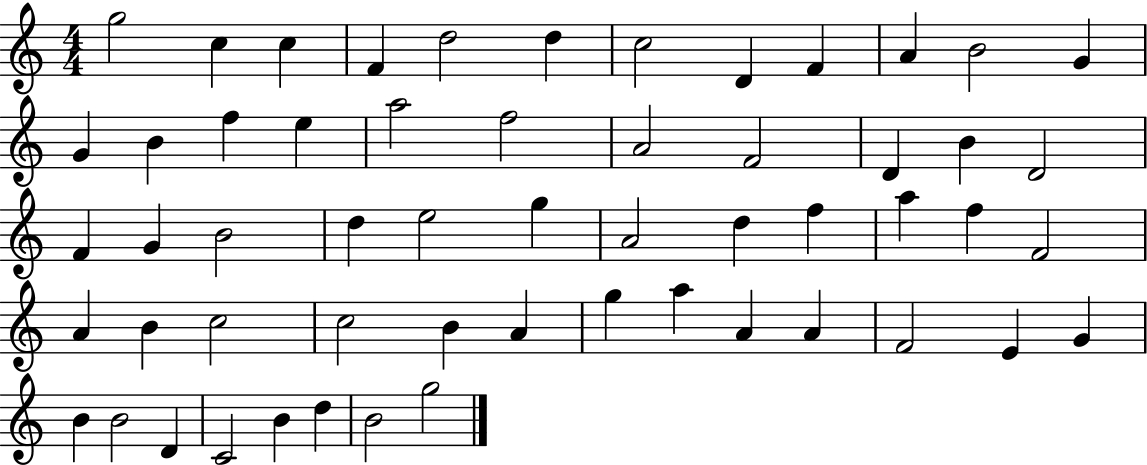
G5/h C5/q C5/q F4/q D5/h D5/q C5/h D4/q F4/q A4/q B4/h G4/q G4/q B4/q F5/q E5/q A5/h F5/h A4/h F4/h D4/q B4/q D4/h F4/q G4/q B4/h D5/q E5/h G5/q A4/h D5/q F5/q A5/q F5/q F4/h A4/q B4/q C5/h C5/h B4/q A4/q G5/q A5/q A4/q A4/q F4/h E4/q G4/q B4/q B4/h D4/q C4/h B4/q D5/q B4/h G5/h